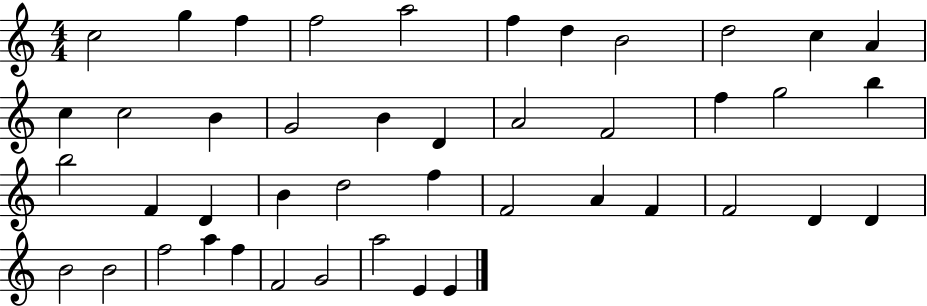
C5/h G5/q F5/q F5/h A5/h F5/q D5/q B4/h D5/h C5/q A4/q C5/q C5/h B4/q G4/h B4/q D4/q A4/h F4/h F5/q G5/h B5/q B5/h F4/q D4/q B4/q D5/h F5/q F4/h A4/q F4/q F4/h D4/q D4/q B4/h B4/h F5/h A5/q F5/q F4/h G4/h A5/h E4/q E4/q